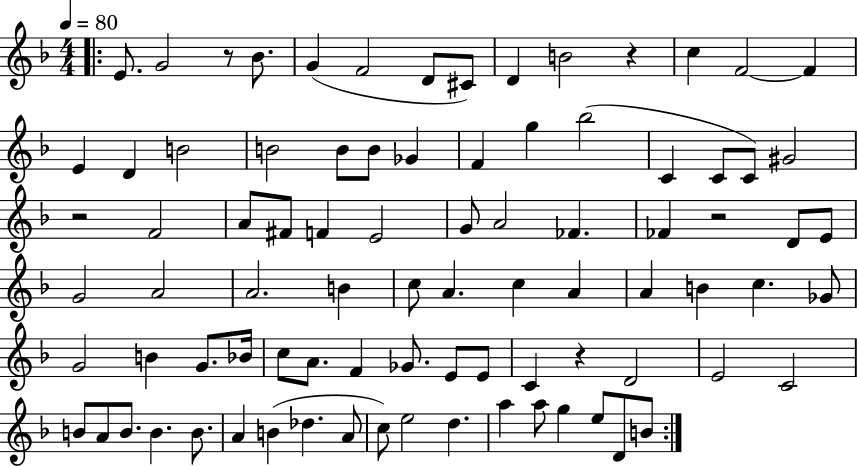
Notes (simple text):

E4/e. G4/h R/e Bb4/e. G4/q F4/h D4/e C#4/e D4/q B4/h R/q C5/q F4/h F4/q E4/q D4/q B4/h B4/h B4/e B4/e Gb4/q F4/q G5/q Bb5/h C4/q C4/e C4/e G#4/h R/h F4/h A4/e F#4/e F4/q E4/h G4/e A4/h Fb4/q. Fb4/q R/h D4/e E4/e G4/h A4/h A4/h. B4/q C5/e A4/q. C5/q A4/q A4/q B4/q C5/q. Gb4/e G4/h B4/q G4/e. Bb4/s C5/e A4/e. F4/q Gb4/e. E4/e E4/e C4/q R/q D4/h E4/h C4/h B4/e A4/e B4/e. B4/q. B4/e. A4/q B4/q Db5/q. A4/e C5/e E5/h D5/q. A5/q A5/e G5/q E5/e D4/e B4/e